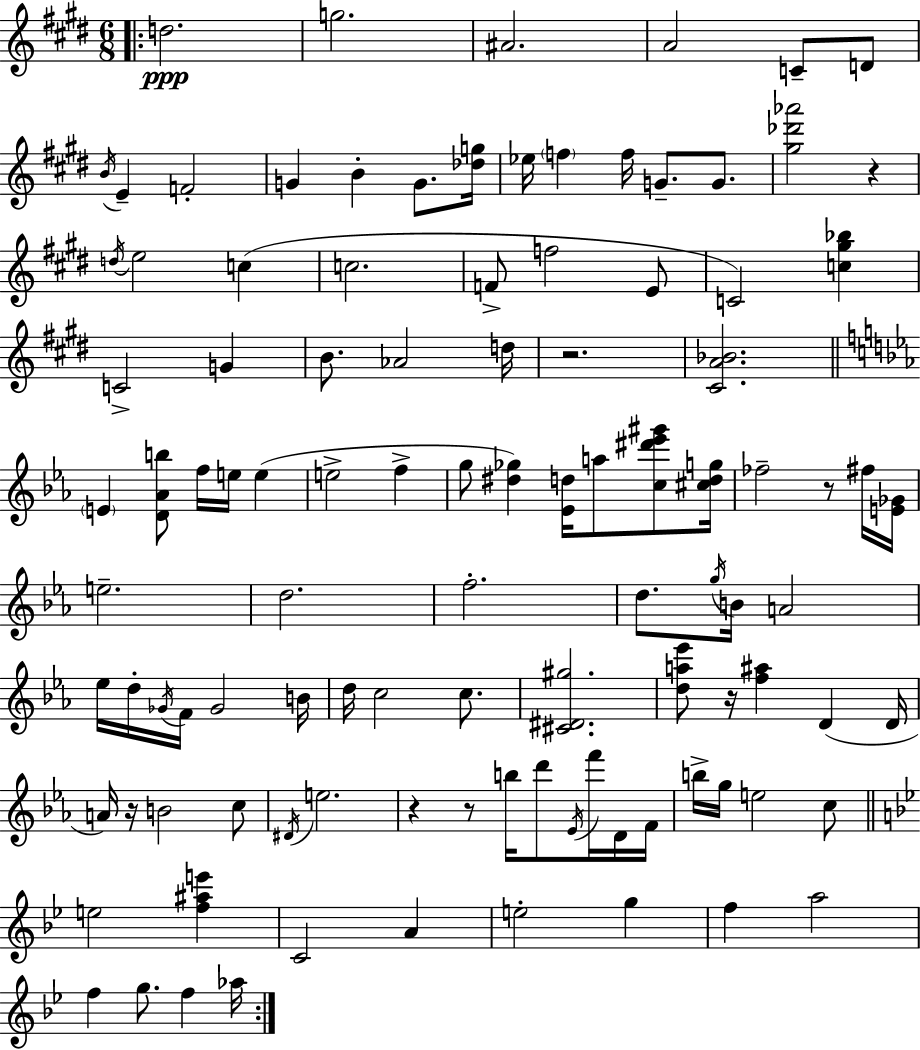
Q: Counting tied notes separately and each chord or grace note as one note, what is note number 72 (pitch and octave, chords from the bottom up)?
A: A4